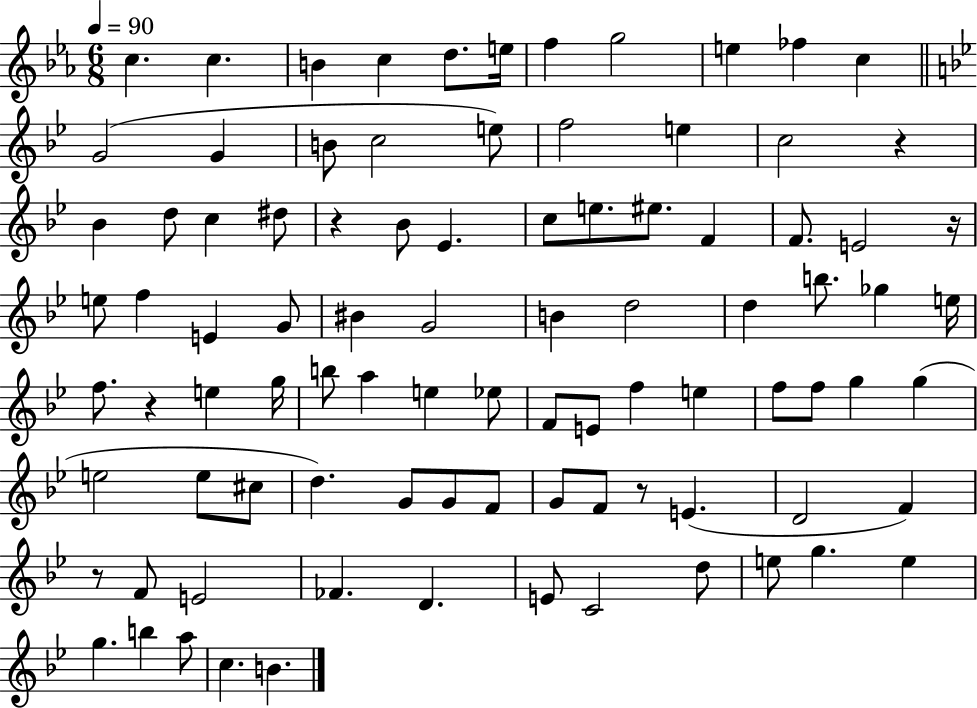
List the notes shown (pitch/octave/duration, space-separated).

C5/q. C5/q. B4/q C5/q D5/e. E5/s F5/q G5/h E5/q Fb5/q C5/q G4/h G4/q B4/e C5/h E5/e F5/h E5/q C5/h R/q Bb4/q D5/e C5/q D#5/e R/q Bb4/e Eb4/q. C5/e E5/e. E#5/e. F4/q F4/e. E4/h R/s E5/e F5/q E4/q G4/e B#4/q G4/h B4/q D5/h D5/q B5/e. Gb5/q E5/s F5/e. R/q E5/q G5/s B5/e A5/q E5/q Eb5/e F4/e E4/e F5/q E5/q F5/e F5/e G5/q G5/q E5/h E5/e C#5/e D5/q. G4/e G4/e F4/e G4/e F4/e R/e E4/q. D4/h F4/q R/e F4/e E4/h Fb4/q. D4/q. E4/e C4/h D5/e E5/e G5/q. E5/q G5/q. B5/q A5/e C5/q. B4/q.